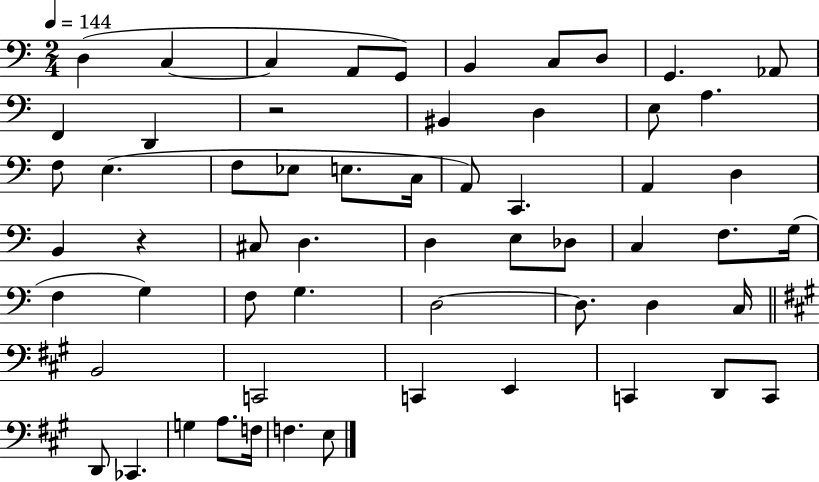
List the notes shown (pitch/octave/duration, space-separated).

D3/q C3/q C3/q A2/e G2/e B2/q C3/e D3/e G2/q. Ab2/e F2/q D2/q R/h B#2/q D3/q E3/e A3/q. F3/e E3/q. F3/e Eb3/e E3/e. C3/s A2/e C2/q. A2/q D3/q B2/q R/q C#3/e D3/q. D3/q E3/e Db3/e C3/q F3/e. G3/s F3/q G3/q F3/e G3/q. D3/h D3/e. D3/q C3/s B2/h C2/h C2/q E2/q C2/q D2/e C2/e D2/e Cb2/q. G3/q A3/e. F3/s F3/q. E3/e